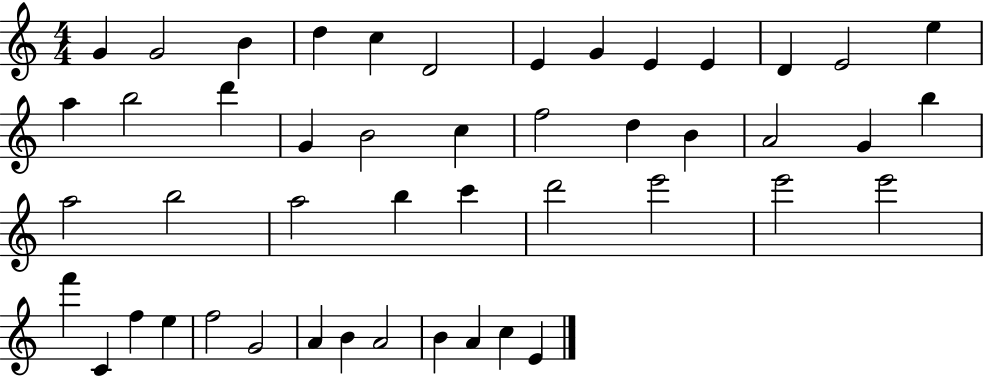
X:1
T:
M:4/4
L:1/8
K:C
G2 G4 B2 | d2 c2 D4 | E2 G2 E2 E2 | D2 E4 e2 |
a2 b4 d'2 | G2 B4 c2 | f4 d2 B2 | A4 G2 b2 |
a4 b4 | a4 b2 c'2 | d'4 e'4 | e'4 e'4 |
f'2 C2 f2 e2 | f4 G4 | A2 B2 A4 | B2 A2 c2 E2 |]